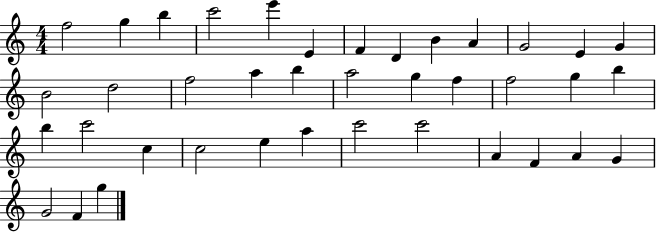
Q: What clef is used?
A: treble